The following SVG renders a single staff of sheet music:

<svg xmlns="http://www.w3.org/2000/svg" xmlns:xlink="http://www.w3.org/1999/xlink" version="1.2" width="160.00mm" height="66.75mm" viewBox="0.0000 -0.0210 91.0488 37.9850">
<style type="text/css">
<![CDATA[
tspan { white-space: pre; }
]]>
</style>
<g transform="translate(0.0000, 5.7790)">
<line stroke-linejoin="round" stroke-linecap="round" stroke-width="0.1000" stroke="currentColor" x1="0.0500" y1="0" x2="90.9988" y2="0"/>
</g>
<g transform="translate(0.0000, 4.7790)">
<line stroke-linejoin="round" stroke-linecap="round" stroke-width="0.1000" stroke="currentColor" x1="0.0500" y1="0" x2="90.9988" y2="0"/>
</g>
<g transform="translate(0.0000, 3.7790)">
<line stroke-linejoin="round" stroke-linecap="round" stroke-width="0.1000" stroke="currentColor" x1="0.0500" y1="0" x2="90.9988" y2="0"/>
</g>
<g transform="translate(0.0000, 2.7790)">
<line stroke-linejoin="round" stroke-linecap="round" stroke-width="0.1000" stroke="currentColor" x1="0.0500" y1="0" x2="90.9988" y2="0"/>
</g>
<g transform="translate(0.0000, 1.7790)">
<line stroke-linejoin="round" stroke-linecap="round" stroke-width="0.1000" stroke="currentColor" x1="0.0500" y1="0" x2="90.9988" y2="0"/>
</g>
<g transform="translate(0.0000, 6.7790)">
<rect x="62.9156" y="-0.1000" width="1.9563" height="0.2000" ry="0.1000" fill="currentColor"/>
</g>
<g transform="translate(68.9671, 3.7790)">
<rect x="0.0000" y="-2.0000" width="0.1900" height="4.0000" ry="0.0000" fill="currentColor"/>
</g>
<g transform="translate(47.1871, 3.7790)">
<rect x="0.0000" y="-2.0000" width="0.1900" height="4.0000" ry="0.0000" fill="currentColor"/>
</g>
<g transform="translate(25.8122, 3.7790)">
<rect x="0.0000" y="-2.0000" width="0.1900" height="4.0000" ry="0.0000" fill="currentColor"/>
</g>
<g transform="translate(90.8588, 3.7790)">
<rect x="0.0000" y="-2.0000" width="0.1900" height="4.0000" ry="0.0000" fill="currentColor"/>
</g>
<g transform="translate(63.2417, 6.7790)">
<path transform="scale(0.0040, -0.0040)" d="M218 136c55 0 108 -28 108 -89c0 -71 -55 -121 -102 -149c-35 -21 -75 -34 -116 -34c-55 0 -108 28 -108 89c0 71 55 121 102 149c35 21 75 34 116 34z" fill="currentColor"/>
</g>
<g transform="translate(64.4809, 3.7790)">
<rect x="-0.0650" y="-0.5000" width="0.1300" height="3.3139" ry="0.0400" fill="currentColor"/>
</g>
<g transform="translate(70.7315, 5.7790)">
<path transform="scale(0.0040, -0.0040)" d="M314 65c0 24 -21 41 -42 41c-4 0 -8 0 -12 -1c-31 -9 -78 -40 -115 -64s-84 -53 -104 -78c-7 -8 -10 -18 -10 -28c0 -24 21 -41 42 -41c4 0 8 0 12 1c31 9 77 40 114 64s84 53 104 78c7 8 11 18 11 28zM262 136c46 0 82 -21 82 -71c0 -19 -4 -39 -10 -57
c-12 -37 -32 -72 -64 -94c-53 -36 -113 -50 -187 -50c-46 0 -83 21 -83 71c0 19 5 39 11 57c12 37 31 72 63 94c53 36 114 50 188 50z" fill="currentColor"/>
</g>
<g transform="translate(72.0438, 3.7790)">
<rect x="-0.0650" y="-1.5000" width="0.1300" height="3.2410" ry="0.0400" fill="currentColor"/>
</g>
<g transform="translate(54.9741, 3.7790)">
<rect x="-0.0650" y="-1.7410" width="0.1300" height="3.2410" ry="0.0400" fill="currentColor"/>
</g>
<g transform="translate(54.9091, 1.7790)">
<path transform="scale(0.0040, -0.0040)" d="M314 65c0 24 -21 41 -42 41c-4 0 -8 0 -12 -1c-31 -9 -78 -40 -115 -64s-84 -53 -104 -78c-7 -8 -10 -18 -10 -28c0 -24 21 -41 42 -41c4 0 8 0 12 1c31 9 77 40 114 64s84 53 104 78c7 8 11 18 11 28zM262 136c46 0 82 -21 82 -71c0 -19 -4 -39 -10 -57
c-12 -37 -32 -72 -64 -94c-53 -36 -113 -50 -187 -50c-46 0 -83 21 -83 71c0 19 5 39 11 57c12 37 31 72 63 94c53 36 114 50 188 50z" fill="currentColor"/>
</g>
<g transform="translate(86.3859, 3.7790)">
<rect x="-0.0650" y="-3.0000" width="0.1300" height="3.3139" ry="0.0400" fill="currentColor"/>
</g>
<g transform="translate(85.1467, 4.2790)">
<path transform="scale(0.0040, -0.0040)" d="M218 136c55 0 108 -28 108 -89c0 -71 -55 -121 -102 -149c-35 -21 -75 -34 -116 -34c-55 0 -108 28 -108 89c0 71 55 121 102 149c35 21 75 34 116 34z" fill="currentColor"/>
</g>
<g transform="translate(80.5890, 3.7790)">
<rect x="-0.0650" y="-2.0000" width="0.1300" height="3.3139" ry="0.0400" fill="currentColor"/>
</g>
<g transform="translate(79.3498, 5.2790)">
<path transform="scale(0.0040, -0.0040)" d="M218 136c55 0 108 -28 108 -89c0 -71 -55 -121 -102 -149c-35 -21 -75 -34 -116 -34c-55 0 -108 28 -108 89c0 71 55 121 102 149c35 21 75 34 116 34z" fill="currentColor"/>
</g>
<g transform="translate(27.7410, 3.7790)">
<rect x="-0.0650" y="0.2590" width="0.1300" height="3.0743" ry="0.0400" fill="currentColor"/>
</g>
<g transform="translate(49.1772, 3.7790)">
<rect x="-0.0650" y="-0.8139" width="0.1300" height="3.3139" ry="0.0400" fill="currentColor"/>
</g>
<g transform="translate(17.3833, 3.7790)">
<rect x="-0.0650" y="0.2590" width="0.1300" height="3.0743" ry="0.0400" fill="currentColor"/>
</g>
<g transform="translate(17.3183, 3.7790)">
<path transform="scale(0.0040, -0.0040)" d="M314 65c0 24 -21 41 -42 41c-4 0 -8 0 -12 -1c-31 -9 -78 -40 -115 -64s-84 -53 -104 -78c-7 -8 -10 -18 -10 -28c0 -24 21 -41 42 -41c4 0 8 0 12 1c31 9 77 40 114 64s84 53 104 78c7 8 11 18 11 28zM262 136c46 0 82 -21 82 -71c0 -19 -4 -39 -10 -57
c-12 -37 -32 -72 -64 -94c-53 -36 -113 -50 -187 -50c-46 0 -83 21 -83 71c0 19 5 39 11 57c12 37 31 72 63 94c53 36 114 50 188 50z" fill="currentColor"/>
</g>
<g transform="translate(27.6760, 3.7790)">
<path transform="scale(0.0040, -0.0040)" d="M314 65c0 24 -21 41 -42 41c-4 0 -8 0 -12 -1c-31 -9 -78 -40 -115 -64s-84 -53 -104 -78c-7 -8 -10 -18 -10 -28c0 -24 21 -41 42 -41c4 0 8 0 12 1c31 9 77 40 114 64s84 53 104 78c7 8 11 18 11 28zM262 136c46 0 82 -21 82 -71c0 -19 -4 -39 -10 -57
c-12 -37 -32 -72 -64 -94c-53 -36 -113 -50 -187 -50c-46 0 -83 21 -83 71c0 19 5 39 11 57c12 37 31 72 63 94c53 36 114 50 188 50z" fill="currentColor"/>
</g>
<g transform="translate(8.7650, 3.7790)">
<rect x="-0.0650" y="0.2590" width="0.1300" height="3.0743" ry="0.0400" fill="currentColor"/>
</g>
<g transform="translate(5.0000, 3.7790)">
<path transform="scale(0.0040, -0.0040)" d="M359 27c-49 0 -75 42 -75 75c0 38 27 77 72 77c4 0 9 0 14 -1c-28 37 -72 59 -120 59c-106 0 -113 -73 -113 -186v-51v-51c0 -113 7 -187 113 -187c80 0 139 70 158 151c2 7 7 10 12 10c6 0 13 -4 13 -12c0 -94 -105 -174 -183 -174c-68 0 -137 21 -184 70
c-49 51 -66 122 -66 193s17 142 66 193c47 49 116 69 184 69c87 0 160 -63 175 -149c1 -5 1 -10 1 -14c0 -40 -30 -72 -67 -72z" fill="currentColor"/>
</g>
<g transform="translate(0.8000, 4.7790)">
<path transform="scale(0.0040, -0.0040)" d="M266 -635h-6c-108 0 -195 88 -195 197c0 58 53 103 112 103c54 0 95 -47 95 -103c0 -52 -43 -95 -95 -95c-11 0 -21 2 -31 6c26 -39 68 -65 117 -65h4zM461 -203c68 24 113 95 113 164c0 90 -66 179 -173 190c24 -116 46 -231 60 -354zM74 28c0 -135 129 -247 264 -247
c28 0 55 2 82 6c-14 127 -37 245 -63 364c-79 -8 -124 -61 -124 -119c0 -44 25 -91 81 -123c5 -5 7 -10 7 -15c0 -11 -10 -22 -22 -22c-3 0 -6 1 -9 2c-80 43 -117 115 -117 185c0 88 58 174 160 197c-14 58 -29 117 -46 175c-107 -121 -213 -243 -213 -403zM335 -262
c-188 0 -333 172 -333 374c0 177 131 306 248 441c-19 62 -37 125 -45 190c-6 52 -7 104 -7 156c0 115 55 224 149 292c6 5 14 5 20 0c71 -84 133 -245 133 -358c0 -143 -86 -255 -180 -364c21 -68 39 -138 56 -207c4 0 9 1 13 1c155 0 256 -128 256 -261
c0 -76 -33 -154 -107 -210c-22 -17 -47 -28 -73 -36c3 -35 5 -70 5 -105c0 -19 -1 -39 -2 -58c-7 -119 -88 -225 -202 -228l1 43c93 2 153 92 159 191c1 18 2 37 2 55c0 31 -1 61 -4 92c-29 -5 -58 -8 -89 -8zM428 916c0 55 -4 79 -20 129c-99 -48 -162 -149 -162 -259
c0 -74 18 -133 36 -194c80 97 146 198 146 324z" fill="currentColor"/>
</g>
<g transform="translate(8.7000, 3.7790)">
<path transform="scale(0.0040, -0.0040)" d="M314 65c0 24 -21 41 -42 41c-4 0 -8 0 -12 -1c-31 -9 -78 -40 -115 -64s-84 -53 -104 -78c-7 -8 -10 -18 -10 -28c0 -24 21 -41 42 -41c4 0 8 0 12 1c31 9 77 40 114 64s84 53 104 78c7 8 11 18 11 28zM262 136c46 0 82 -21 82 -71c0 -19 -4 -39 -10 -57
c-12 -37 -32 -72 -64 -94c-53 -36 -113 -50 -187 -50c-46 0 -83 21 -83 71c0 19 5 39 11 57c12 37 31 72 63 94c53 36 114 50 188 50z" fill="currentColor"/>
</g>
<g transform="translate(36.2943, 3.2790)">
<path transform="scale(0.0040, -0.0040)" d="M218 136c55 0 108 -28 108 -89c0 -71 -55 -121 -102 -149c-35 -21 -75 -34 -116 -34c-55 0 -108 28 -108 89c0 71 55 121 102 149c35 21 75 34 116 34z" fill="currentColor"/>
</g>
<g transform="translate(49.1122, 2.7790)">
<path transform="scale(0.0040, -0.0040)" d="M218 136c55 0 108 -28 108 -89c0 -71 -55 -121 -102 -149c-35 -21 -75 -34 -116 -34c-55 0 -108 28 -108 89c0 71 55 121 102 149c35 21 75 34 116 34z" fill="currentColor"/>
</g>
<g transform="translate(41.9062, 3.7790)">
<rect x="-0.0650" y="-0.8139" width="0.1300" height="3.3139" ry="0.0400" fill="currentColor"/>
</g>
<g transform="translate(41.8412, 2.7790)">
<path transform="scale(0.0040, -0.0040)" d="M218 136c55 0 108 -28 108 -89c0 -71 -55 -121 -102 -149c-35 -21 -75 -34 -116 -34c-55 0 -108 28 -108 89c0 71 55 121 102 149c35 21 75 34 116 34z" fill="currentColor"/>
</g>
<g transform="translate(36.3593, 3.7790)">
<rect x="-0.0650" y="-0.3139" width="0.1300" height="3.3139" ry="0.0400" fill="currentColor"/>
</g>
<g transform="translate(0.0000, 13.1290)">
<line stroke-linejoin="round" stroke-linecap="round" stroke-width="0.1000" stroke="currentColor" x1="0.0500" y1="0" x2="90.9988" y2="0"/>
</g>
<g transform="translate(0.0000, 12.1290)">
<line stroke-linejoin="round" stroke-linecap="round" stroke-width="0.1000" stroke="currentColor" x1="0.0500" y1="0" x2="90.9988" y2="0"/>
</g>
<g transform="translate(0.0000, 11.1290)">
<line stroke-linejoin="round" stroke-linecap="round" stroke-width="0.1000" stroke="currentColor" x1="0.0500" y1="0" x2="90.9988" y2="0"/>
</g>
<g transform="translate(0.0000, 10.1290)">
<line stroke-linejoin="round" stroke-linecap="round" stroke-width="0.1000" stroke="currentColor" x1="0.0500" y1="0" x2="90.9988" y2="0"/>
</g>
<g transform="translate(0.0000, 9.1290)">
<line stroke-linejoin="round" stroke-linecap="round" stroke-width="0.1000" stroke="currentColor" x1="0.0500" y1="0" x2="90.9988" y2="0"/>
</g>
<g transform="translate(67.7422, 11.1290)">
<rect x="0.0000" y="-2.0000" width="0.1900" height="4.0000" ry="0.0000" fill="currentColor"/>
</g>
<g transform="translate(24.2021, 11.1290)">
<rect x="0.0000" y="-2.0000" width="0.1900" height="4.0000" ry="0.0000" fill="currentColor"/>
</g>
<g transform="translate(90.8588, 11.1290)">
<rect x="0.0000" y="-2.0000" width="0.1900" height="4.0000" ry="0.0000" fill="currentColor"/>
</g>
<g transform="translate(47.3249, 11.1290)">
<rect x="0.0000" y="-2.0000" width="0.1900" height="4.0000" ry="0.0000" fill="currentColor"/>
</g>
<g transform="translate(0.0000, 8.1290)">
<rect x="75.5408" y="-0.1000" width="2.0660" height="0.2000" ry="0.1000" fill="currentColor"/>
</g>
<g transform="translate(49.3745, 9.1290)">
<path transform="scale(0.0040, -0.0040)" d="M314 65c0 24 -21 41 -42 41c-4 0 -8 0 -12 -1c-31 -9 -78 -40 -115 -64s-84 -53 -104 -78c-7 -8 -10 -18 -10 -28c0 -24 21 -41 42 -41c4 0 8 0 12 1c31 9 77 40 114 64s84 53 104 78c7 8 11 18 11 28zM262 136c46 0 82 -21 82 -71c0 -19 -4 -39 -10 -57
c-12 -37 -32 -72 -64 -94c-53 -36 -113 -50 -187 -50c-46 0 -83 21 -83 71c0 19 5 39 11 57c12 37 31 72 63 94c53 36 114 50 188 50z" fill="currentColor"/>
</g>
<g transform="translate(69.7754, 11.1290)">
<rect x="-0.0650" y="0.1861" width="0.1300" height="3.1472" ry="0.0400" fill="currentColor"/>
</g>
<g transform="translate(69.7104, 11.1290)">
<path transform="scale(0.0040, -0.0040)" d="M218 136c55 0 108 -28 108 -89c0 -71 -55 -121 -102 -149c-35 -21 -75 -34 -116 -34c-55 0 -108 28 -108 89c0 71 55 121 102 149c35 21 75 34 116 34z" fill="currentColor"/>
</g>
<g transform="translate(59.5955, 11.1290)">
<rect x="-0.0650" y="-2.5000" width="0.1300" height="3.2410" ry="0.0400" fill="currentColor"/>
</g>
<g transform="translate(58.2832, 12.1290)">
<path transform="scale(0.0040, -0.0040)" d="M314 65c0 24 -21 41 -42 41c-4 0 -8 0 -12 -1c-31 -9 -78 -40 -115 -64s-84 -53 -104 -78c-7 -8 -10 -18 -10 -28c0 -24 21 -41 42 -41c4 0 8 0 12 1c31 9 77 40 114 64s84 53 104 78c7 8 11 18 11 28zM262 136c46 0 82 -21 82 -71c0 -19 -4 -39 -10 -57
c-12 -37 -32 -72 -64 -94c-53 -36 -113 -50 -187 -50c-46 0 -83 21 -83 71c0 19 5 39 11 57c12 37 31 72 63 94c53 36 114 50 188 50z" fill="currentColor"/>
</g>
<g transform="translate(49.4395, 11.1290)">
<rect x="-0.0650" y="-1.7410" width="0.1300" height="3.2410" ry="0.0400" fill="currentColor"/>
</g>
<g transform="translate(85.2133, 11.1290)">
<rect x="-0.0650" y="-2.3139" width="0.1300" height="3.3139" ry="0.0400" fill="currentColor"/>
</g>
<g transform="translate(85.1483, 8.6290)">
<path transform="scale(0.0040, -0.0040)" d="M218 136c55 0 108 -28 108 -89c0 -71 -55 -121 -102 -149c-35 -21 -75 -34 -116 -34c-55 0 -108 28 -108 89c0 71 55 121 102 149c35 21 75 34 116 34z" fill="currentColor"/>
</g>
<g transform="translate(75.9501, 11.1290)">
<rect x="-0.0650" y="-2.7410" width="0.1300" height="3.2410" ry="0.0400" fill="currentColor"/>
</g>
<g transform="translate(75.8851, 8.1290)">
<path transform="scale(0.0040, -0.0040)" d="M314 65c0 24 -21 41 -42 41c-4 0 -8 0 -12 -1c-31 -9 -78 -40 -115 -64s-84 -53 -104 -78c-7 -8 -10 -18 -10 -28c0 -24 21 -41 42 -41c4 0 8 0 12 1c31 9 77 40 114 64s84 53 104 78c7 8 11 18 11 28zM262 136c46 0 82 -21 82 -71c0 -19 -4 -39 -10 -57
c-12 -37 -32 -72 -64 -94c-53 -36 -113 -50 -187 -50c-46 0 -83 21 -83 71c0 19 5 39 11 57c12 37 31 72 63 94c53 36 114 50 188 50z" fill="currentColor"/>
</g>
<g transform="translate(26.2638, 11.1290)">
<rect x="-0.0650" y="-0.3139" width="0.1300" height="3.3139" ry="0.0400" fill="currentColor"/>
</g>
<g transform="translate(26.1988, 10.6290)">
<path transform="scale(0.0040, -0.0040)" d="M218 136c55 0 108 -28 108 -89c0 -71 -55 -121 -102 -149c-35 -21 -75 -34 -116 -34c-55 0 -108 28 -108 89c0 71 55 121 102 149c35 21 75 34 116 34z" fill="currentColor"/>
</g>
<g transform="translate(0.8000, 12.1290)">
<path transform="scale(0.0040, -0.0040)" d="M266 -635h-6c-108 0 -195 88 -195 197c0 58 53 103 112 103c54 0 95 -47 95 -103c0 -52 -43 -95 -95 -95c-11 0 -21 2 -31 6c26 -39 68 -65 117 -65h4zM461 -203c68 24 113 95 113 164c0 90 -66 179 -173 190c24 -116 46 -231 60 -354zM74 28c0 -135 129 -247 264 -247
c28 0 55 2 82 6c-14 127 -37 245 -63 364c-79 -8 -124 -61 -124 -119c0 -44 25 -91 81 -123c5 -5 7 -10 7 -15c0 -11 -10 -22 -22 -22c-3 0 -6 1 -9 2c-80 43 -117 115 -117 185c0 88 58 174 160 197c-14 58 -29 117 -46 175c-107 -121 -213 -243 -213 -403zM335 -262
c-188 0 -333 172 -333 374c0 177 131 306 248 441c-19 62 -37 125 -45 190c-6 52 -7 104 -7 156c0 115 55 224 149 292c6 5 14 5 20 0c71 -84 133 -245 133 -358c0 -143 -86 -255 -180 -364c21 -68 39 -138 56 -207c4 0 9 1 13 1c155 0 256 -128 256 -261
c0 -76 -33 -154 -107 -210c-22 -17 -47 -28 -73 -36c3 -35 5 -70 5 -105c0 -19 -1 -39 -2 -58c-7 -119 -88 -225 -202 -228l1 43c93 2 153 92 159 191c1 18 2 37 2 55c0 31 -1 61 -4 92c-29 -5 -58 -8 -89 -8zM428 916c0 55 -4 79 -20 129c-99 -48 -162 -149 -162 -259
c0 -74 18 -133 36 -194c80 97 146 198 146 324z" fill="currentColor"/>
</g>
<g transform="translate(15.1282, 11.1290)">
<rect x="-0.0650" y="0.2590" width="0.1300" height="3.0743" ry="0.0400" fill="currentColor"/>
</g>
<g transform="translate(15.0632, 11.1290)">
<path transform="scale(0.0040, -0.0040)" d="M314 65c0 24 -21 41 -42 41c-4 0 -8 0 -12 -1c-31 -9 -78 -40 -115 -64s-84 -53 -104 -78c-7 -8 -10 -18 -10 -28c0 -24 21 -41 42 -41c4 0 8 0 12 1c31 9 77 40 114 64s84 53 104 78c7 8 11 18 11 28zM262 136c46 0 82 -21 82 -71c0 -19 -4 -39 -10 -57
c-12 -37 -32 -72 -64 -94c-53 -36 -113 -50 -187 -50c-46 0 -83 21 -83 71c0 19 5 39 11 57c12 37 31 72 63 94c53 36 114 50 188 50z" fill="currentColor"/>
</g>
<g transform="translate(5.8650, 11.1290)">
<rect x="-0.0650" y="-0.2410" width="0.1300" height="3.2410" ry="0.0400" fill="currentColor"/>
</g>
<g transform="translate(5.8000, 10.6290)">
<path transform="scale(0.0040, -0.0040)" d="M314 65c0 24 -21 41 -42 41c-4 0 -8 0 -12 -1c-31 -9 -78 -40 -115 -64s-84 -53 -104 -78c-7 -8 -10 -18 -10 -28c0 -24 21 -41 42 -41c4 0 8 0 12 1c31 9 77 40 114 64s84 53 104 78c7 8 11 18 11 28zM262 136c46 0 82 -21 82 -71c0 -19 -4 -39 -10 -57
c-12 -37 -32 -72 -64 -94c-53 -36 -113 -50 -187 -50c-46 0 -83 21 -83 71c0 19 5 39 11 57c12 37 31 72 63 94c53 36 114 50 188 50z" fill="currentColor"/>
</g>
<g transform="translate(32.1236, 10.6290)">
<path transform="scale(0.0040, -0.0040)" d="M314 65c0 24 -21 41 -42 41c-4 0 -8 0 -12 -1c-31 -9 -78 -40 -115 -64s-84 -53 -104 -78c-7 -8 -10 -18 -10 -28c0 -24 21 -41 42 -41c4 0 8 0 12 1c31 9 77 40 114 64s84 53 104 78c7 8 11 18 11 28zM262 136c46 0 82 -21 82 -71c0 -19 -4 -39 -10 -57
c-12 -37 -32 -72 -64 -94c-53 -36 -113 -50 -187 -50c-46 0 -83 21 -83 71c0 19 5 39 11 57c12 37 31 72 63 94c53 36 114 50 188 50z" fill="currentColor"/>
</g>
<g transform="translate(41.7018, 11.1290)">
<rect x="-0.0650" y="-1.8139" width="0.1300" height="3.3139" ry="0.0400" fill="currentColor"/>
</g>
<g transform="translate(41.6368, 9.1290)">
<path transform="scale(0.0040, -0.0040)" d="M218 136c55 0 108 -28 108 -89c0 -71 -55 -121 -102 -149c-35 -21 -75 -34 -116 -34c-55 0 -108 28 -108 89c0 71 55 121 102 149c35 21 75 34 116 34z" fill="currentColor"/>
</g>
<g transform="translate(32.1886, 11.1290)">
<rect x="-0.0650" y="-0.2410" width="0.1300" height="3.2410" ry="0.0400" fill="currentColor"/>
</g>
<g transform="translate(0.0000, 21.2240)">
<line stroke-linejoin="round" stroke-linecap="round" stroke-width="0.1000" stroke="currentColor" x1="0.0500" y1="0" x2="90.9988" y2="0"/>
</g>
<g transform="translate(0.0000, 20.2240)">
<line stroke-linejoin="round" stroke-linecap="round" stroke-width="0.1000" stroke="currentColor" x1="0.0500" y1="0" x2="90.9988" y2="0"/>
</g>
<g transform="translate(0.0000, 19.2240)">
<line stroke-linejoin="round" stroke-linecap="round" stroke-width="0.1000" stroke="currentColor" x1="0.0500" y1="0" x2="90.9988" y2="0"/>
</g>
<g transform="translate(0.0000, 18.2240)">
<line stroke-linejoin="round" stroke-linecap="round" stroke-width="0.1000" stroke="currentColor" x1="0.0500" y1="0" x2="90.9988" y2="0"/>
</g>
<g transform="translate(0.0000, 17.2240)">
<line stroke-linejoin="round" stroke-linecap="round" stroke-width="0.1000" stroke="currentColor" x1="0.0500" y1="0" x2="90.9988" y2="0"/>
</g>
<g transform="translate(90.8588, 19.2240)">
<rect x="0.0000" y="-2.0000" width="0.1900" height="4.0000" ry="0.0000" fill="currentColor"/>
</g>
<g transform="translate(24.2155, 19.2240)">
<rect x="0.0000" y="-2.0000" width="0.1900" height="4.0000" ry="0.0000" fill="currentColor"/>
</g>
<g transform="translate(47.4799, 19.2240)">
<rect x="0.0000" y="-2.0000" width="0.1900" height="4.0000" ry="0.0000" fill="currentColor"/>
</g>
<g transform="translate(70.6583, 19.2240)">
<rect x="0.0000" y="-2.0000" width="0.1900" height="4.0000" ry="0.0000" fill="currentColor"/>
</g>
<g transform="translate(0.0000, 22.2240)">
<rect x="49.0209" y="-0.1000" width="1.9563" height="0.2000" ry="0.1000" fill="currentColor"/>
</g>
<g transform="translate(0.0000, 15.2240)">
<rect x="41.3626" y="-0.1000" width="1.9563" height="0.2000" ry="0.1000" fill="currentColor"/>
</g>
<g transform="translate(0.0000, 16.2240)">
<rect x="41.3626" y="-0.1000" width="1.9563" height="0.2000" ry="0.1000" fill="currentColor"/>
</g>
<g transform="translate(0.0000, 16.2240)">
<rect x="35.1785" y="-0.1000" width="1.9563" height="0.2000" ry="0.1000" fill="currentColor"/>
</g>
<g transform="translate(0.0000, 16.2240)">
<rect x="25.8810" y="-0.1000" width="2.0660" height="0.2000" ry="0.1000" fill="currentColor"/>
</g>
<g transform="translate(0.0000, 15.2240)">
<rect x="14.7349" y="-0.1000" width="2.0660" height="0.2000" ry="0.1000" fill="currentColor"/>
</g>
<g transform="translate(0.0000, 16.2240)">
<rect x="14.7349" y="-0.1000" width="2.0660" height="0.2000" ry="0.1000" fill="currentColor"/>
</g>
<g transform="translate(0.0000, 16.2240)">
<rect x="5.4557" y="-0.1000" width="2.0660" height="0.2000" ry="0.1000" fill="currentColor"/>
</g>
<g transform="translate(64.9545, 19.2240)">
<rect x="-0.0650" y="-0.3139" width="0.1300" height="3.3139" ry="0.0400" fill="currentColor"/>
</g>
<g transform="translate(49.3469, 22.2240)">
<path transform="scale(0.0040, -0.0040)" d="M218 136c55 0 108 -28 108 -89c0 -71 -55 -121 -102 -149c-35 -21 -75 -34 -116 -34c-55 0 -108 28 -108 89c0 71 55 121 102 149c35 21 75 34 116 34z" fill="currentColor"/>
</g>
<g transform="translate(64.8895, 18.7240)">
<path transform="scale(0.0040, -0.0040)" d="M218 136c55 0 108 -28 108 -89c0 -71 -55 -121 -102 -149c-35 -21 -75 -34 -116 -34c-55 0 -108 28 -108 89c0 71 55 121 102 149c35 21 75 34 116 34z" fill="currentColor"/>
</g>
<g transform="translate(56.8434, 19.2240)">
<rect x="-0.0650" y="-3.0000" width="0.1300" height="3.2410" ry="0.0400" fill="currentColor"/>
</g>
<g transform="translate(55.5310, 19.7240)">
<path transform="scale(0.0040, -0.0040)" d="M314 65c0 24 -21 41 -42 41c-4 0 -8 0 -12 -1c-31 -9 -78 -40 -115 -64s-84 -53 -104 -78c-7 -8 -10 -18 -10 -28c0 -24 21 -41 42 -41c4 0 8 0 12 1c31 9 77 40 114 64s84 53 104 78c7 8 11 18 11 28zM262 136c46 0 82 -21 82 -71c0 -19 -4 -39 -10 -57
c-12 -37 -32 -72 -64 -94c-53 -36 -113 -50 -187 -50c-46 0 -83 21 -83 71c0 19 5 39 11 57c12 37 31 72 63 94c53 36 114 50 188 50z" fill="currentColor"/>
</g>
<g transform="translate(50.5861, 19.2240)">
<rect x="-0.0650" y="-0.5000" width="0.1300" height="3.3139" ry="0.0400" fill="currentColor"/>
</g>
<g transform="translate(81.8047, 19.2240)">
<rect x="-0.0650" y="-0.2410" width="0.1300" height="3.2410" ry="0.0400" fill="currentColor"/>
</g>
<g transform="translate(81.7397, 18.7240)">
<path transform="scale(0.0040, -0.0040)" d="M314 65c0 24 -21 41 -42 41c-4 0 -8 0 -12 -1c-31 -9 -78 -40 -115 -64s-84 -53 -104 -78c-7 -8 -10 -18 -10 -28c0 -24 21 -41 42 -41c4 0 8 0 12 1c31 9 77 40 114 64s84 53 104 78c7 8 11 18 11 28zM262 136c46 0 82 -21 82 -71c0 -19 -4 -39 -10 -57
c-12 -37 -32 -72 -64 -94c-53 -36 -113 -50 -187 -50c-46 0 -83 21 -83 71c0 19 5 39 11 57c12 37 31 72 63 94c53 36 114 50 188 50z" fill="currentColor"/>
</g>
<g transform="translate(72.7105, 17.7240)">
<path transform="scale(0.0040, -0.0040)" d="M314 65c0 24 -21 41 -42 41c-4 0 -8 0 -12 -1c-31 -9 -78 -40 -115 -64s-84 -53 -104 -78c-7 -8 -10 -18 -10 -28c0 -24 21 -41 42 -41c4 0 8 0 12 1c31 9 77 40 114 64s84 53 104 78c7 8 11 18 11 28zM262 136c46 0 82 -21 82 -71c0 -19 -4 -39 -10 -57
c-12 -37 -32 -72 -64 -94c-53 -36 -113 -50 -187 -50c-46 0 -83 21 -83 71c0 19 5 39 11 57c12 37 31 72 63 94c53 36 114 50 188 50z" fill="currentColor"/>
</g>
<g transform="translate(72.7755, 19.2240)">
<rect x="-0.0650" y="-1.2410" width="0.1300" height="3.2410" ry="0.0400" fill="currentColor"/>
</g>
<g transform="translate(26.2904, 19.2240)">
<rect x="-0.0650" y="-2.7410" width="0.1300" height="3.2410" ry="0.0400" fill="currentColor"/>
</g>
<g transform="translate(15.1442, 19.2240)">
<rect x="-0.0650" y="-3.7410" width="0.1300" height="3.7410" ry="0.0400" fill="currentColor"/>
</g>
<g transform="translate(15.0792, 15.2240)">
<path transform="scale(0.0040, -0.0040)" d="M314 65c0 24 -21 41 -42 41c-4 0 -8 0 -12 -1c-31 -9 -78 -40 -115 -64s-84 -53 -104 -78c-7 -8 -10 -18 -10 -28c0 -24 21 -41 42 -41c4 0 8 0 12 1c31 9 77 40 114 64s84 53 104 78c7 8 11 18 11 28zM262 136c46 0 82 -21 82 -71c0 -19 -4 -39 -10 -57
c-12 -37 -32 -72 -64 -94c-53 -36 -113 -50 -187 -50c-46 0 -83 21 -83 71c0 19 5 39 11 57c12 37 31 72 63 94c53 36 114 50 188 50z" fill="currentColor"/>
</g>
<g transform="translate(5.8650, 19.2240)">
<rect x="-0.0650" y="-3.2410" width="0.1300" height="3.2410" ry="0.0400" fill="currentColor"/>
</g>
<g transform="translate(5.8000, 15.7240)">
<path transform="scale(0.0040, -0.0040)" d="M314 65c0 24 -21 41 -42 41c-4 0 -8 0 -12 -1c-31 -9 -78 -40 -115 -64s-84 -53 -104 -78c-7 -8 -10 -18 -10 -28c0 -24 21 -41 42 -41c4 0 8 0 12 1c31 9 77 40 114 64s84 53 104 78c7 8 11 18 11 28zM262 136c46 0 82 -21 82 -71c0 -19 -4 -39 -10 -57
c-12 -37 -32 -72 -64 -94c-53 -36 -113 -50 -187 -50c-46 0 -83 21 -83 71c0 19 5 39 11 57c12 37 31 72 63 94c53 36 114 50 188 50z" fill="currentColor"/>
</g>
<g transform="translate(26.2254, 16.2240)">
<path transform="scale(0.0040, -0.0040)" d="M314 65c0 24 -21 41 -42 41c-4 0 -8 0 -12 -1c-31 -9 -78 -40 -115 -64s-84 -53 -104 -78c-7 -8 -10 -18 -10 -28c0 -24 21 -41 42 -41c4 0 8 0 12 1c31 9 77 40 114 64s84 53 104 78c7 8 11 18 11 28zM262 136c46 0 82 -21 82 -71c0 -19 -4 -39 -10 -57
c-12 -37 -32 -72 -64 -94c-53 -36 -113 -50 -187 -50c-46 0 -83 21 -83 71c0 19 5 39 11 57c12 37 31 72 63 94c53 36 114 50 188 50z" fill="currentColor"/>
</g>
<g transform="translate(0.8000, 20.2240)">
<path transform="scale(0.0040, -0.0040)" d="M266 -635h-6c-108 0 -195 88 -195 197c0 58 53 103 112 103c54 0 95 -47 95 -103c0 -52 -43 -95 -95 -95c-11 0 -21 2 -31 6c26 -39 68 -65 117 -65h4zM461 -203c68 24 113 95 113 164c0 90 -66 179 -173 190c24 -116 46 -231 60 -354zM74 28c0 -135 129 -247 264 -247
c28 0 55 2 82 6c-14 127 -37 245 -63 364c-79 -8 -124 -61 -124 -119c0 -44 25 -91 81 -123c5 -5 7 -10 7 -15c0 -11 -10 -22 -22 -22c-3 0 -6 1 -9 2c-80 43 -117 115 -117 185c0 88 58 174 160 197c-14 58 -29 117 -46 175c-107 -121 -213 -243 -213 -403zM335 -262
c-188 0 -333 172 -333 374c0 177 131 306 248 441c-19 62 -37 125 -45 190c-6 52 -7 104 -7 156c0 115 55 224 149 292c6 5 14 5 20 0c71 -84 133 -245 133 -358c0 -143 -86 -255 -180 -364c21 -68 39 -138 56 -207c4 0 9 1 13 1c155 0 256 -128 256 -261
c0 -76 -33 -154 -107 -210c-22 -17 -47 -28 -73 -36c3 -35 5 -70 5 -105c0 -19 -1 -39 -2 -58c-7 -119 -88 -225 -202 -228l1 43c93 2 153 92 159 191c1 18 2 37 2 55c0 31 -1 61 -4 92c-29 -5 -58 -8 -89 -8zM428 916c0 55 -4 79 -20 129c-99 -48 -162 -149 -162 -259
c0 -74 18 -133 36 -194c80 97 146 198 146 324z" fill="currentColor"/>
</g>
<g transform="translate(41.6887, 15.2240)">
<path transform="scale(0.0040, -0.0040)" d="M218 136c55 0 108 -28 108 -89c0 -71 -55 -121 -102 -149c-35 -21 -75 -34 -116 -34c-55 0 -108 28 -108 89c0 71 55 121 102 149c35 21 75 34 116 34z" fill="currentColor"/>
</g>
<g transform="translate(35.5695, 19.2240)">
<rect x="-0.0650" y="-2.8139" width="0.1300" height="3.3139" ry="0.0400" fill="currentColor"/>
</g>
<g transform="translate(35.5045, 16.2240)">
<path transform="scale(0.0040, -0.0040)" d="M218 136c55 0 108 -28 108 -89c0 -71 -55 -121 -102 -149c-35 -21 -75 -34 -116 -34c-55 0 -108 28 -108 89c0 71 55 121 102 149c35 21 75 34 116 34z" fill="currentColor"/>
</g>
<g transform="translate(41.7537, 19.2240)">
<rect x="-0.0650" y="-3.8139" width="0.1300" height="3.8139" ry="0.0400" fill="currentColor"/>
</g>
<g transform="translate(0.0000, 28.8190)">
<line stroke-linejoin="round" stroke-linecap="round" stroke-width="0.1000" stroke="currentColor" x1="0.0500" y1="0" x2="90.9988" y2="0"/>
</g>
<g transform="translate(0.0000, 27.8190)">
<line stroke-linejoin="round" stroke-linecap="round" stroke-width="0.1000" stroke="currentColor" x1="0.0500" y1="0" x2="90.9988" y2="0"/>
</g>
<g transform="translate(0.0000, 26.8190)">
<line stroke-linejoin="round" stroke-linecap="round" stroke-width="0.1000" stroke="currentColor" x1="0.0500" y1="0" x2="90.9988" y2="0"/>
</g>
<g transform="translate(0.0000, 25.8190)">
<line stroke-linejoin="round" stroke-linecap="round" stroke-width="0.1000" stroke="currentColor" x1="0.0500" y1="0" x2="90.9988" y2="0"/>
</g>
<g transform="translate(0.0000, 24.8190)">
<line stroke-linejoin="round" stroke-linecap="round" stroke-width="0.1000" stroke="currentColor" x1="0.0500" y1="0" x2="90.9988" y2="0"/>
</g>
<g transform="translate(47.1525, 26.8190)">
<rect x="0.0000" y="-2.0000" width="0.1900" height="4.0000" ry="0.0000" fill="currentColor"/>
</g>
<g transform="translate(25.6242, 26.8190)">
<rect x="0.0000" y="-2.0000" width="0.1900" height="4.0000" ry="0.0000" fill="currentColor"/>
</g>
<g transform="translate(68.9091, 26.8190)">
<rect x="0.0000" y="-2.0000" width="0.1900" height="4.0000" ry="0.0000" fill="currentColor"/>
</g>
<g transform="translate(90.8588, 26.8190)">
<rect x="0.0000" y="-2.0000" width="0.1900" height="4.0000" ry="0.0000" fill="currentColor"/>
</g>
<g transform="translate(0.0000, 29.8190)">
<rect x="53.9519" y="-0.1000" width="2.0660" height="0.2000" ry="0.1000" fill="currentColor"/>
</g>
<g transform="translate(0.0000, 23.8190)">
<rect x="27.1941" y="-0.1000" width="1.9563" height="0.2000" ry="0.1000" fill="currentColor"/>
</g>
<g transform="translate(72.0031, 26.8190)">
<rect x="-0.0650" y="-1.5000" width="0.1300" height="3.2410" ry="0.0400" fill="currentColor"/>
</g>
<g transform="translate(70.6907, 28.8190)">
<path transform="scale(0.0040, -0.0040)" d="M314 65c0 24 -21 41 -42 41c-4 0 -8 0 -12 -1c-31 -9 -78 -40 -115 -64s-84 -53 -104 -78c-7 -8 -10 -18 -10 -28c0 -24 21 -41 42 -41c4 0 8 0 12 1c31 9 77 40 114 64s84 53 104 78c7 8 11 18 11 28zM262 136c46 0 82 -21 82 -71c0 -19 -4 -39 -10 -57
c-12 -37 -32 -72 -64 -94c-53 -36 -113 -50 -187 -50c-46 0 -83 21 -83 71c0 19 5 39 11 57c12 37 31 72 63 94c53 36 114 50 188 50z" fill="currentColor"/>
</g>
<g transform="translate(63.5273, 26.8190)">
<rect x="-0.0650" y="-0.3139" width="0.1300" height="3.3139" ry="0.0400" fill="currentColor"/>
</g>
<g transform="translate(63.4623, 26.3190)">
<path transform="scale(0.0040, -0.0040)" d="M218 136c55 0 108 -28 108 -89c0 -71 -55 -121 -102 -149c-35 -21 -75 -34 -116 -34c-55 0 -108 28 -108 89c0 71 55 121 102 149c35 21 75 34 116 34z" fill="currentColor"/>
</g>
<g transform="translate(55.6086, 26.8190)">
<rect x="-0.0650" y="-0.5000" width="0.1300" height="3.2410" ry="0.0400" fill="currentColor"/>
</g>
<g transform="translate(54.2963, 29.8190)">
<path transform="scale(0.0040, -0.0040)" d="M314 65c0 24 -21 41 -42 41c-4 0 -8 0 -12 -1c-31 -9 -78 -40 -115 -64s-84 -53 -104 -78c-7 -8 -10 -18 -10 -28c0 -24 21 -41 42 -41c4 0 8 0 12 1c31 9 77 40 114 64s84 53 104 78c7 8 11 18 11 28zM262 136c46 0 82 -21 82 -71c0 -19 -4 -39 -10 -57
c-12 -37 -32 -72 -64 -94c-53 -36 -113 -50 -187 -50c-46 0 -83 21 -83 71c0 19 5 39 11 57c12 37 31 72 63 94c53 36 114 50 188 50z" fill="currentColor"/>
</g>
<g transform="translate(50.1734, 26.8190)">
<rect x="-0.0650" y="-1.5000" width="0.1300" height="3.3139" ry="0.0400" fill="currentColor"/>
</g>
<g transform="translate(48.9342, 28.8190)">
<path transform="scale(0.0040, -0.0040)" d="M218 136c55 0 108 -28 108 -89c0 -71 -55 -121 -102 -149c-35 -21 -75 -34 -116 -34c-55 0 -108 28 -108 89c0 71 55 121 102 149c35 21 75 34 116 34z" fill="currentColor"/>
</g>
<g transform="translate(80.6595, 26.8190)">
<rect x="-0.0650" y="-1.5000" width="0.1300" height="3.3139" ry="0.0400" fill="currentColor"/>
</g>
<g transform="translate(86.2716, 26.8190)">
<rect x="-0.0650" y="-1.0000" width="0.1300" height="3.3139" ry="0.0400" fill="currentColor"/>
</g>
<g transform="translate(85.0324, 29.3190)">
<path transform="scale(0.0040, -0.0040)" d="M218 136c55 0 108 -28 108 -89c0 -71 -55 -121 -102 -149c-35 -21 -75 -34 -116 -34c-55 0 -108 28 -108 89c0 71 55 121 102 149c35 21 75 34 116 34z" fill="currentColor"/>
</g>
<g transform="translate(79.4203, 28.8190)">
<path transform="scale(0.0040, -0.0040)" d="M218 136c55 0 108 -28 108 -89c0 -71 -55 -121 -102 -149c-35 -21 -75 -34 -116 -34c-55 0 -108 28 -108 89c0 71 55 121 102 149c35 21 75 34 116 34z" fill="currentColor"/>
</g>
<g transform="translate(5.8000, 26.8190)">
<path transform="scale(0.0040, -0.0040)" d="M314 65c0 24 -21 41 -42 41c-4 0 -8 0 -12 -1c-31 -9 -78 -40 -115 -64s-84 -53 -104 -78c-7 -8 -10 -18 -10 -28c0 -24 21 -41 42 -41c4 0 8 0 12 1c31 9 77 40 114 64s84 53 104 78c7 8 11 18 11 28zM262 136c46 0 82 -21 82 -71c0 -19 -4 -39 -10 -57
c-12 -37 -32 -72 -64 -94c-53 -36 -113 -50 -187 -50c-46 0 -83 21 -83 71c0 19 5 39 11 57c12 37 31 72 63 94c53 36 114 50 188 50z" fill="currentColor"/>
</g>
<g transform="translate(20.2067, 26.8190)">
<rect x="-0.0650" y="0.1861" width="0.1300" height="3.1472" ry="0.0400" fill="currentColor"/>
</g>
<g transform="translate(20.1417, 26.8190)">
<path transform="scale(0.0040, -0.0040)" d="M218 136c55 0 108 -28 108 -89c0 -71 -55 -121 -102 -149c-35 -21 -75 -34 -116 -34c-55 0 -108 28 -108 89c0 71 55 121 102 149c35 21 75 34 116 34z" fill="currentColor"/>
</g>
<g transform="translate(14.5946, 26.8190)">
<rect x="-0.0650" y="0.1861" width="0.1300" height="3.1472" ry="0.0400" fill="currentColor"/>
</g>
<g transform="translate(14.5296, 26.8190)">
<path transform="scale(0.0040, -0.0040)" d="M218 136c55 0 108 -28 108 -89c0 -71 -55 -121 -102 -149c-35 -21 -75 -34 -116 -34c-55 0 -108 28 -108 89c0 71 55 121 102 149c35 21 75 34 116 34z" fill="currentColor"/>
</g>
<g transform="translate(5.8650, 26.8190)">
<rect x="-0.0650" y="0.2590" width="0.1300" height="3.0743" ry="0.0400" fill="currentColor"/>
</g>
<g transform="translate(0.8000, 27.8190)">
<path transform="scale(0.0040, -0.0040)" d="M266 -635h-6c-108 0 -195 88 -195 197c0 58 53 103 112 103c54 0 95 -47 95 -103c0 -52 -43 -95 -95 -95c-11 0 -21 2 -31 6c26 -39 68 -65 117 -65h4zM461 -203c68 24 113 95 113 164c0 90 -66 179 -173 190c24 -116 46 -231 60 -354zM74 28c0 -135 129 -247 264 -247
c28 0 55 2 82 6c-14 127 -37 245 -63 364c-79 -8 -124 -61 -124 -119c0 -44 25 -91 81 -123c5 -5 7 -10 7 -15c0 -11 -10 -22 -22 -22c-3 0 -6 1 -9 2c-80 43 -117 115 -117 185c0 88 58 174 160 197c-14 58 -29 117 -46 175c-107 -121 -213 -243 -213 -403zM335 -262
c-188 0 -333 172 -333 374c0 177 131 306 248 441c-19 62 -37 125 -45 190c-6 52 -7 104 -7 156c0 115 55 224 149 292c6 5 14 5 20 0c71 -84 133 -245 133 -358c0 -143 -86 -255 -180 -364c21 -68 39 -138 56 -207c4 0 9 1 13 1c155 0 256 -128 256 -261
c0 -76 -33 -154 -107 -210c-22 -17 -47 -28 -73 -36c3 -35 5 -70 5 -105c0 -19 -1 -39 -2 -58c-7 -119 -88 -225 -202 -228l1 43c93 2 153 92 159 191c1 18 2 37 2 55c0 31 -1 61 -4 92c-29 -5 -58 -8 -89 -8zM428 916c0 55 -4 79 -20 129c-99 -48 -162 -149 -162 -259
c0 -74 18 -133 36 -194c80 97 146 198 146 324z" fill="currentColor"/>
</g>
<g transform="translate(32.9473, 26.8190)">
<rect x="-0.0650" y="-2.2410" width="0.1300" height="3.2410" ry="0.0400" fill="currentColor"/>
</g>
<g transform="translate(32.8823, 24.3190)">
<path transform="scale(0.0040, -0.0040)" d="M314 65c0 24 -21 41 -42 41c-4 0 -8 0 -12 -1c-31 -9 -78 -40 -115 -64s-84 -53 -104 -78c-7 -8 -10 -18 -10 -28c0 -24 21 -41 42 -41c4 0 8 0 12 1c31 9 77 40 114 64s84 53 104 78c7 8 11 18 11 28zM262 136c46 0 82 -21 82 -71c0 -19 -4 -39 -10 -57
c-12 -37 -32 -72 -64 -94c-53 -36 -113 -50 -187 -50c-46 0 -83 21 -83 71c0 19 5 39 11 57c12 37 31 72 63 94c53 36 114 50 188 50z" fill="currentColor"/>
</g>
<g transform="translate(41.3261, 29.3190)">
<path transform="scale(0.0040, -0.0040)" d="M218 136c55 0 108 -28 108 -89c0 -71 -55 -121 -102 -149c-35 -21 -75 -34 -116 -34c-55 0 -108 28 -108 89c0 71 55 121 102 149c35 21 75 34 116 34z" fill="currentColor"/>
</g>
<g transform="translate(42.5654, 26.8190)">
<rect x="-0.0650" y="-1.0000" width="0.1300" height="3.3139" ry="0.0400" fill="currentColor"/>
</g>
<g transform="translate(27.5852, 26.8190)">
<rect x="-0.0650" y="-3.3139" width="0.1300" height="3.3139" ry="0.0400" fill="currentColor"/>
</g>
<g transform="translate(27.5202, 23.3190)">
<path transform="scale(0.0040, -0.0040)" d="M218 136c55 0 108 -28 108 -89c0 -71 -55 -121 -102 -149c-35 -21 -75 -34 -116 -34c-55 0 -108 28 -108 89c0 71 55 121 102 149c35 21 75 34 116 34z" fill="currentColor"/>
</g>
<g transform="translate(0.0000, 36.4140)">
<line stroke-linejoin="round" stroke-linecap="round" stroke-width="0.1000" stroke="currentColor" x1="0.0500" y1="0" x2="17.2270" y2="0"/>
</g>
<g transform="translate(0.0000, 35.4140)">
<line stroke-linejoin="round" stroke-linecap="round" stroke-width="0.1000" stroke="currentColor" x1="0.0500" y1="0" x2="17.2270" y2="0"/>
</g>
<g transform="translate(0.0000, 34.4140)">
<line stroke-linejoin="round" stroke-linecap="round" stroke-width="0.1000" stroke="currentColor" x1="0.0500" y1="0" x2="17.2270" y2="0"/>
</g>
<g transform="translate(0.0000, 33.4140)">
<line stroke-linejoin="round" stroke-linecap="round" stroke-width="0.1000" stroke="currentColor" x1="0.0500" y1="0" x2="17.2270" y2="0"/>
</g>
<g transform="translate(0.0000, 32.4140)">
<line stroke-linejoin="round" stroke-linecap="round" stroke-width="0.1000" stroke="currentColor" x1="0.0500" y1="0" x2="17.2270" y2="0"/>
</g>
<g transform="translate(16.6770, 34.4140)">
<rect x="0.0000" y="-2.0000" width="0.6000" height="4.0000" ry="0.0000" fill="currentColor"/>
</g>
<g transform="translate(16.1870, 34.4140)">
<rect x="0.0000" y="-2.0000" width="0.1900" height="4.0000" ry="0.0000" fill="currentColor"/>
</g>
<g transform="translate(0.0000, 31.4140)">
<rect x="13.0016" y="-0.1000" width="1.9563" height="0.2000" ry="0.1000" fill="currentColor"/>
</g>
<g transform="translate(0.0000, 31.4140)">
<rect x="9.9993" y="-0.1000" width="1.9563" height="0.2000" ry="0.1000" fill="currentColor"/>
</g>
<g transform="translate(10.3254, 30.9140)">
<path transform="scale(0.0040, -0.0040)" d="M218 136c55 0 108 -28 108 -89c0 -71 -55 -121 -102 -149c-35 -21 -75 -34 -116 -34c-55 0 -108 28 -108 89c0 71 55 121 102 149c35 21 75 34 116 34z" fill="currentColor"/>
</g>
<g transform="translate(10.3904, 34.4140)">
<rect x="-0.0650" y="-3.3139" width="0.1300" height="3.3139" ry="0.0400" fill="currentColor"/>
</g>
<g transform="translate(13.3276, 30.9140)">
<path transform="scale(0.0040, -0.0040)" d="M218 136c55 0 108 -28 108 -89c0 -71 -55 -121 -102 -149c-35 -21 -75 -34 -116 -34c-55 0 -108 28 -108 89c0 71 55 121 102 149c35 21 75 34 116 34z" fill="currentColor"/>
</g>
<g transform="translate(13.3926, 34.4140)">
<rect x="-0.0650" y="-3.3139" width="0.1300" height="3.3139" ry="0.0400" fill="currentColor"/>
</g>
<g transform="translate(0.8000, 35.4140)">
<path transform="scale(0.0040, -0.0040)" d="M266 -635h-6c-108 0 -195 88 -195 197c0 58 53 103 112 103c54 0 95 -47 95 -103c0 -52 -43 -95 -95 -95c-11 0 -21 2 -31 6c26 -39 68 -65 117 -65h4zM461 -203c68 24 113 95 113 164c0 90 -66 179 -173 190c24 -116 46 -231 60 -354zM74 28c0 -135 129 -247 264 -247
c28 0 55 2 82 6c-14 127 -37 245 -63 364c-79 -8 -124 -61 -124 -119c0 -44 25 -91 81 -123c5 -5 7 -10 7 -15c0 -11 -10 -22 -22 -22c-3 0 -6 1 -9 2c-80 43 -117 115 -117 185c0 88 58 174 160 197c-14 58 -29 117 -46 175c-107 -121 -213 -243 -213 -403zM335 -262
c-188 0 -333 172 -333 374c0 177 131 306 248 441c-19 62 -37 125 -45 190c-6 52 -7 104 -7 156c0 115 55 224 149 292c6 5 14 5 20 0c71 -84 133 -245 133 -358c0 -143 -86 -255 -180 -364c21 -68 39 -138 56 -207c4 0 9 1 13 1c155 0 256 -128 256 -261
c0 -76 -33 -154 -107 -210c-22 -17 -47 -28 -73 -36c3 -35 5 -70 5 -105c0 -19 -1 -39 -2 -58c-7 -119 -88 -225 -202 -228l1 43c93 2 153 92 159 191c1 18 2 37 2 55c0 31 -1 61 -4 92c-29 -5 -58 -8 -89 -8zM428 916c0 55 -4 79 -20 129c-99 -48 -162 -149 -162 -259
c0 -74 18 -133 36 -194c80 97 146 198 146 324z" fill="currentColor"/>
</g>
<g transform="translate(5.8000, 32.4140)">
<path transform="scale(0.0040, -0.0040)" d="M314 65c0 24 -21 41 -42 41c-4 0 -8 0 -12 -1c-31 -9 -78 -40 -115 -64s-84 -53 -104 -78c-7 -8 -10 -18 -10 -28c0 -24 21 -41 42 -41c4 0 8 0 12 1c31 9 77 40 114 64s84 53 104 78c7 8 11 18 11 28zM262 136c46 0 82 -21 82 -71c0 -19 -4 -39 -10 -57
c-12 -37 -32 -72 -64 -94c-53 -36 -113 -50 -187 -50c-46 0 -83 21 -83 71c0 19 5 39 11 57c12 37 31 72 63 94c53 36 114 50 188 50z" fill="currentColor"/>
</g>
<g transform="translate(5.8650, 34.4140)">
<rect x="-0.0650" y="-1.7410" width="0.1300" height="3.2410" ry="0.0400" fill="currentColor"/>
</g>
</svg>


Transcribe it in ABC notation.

X:1
T:
M:C
L:1/8
K:C
B4 B4 | B4 c2 d2 | d2 f4 C2 | E4 F2 A2 |
c4 B4 | c2 c4 f2 | f4 G4 | B2 a4 g2 |
b4 c'4 | a4 a2 c'2 | C2 A4 c2 | e4 c4 |
B4 B2 B2 | b2 g4 D2 | E2 C4 c2 | E4 E2 D2 |
f4 b2 b2 |]